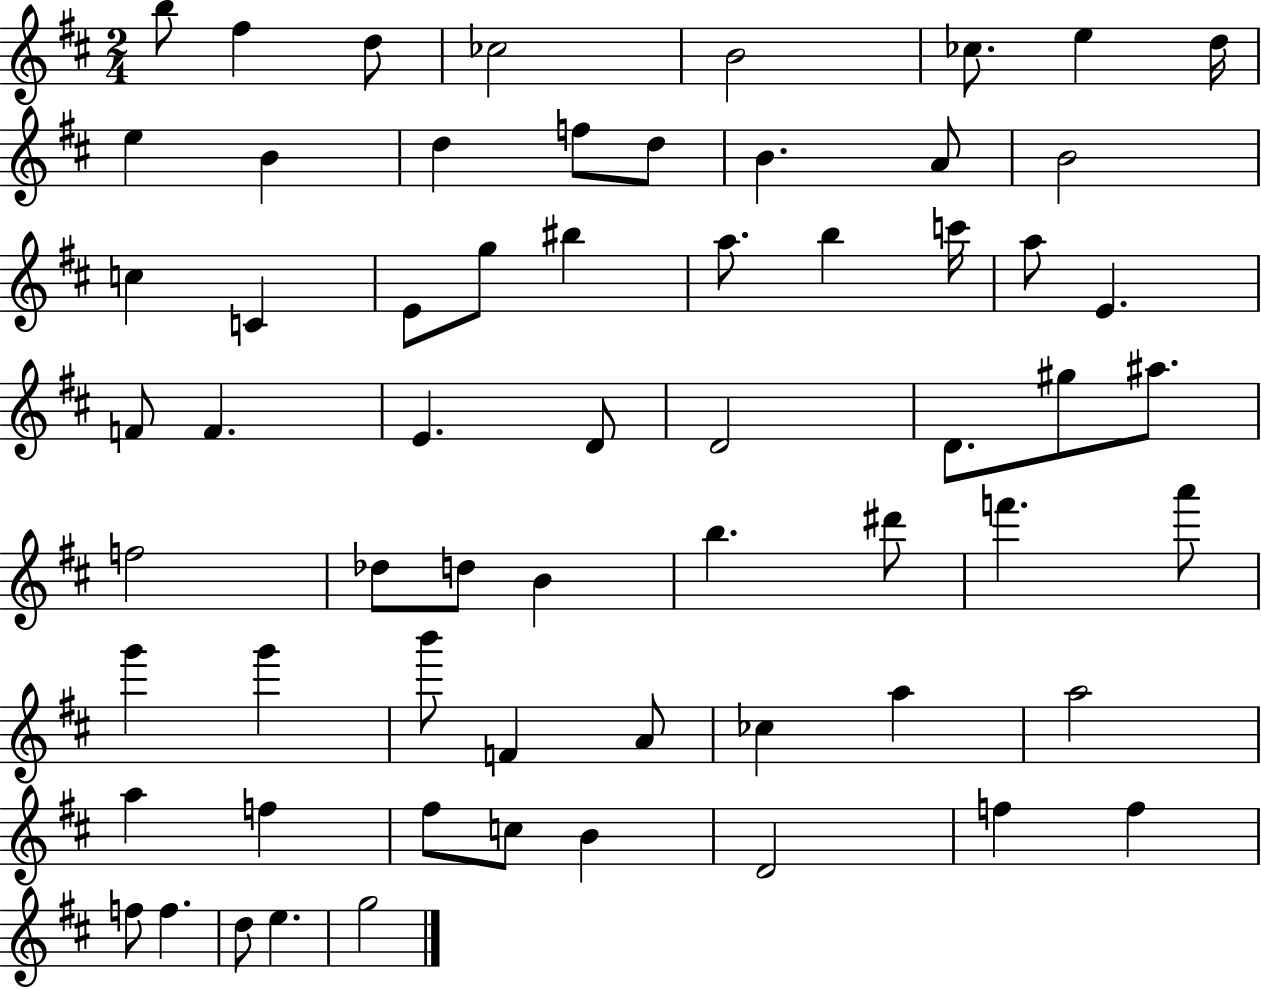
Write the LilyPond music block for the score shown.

{
  \clef treble
  \numericTimeSignature
  \time 2/4
  \key d \major
  b''8 fis''4 d''8 | ces''2 | b'2 | ces''8. e''4 d''16 | \break e''4 b'4 | d''4 f''8 d''8 | b'4. a'8 | b'2 | \break c''4 c'4 | e'8 g''8 bis''4 | a''8. b''4 c'''16 | a''8 e'4. | \break f'8 f'4. | e'4. d'8 | d'2 | d'8. gis''8 ais''8. | \break f''2 | des''8 d''8 b'4 | b''4. dis'''8 | f'''4. a'''8 | \break g'''4 g'''4 | b'''8 f'4 a'8 | ces''4 a''4 | a''2 | \break a''4 f''4 | fis''8 c''8 b'4 | d'2 | f''4 f''4 | \break f''8 f''4. | d''8 e''4. | g''2 | \bar "|."
}